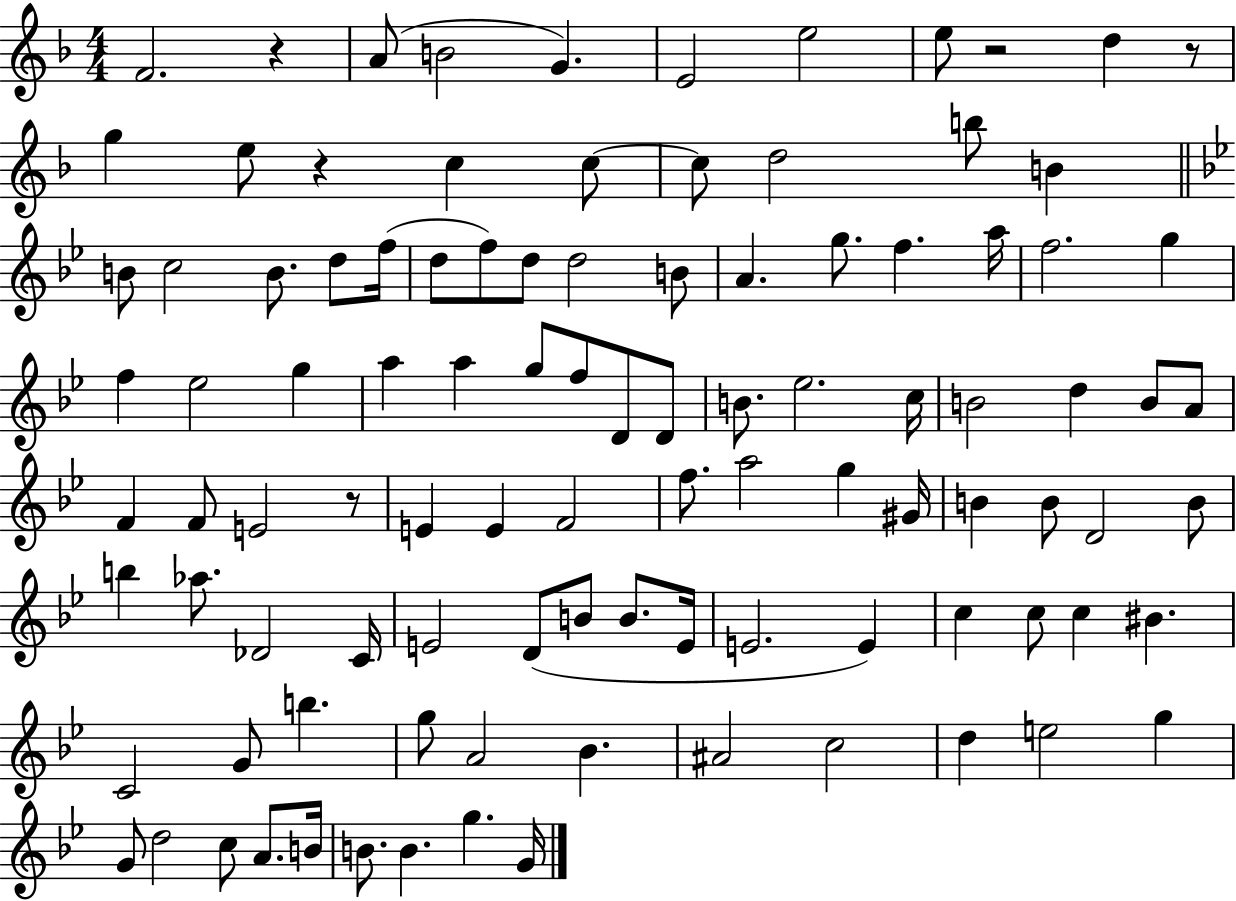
X:1
T:
M:4/4
L:1/8
K:F
F6 z2 | (A =B4 G3) | E4 e4 | e z4 d2 z |
g2 e z2 c2 c- | c d4 =b =B2 ||
K:Bb
=B c4 =B3/2 d (f/2 | d f) d d4 =B | A3 g3/2 f3 a/2 | f6 g2 |
f2 e4 g2 | a2 a2 g f D D | =B3/2 e6 c/2 | =B4 d2 =B A |
F2 F =E4 z | =E2 =E2 F4 | f3/2 a4 g2 ^G/2 | =B2 =B D4 =B |
=b2 _a3/2 _D4 C/2 | =E4 (D =B =B3/2 =E/2 | =E6 =E2) | c2 c c2 ^B3 |
C4 G =b3 | g A4 B3 | ^A4 c4 | d2 =e4 g2 |
G d4 c A3/2 =B/2 | =B3/2 =B3 g3 G/2 |]